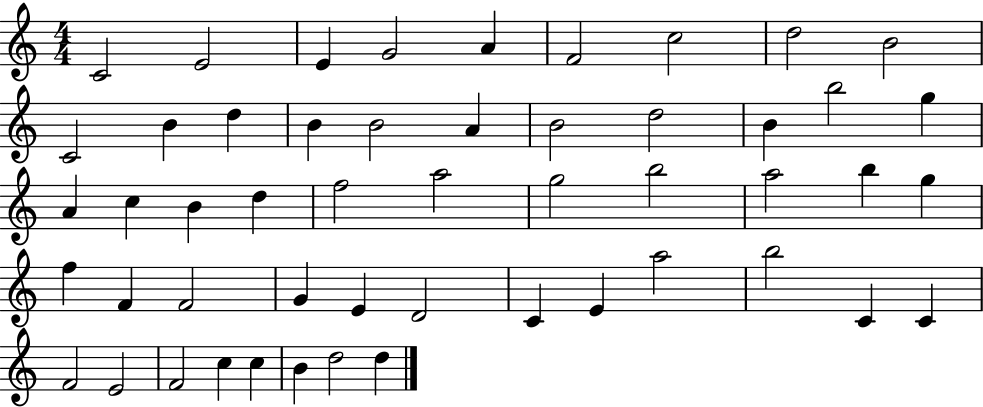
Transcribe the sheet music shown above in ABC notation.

X:1
T:
M:4/4
L:1/8
K:C
C4 E4 | E2 G4 A2 | F4 c4 | d4 B4 |
C4 B2 d2 | B2 B4 A2 | B4 d4 | B2 b4 g2 |
A2 c2 B2 d2 | f4 a4 | g4 b4 | a4 b2 g2 |
f2 F2 F4 | G2 E2 D4 | C2 E2 a4 | b4 C2 C2 |
F4 E4 | F4 c2 c2 | B2 d4 d2 |]